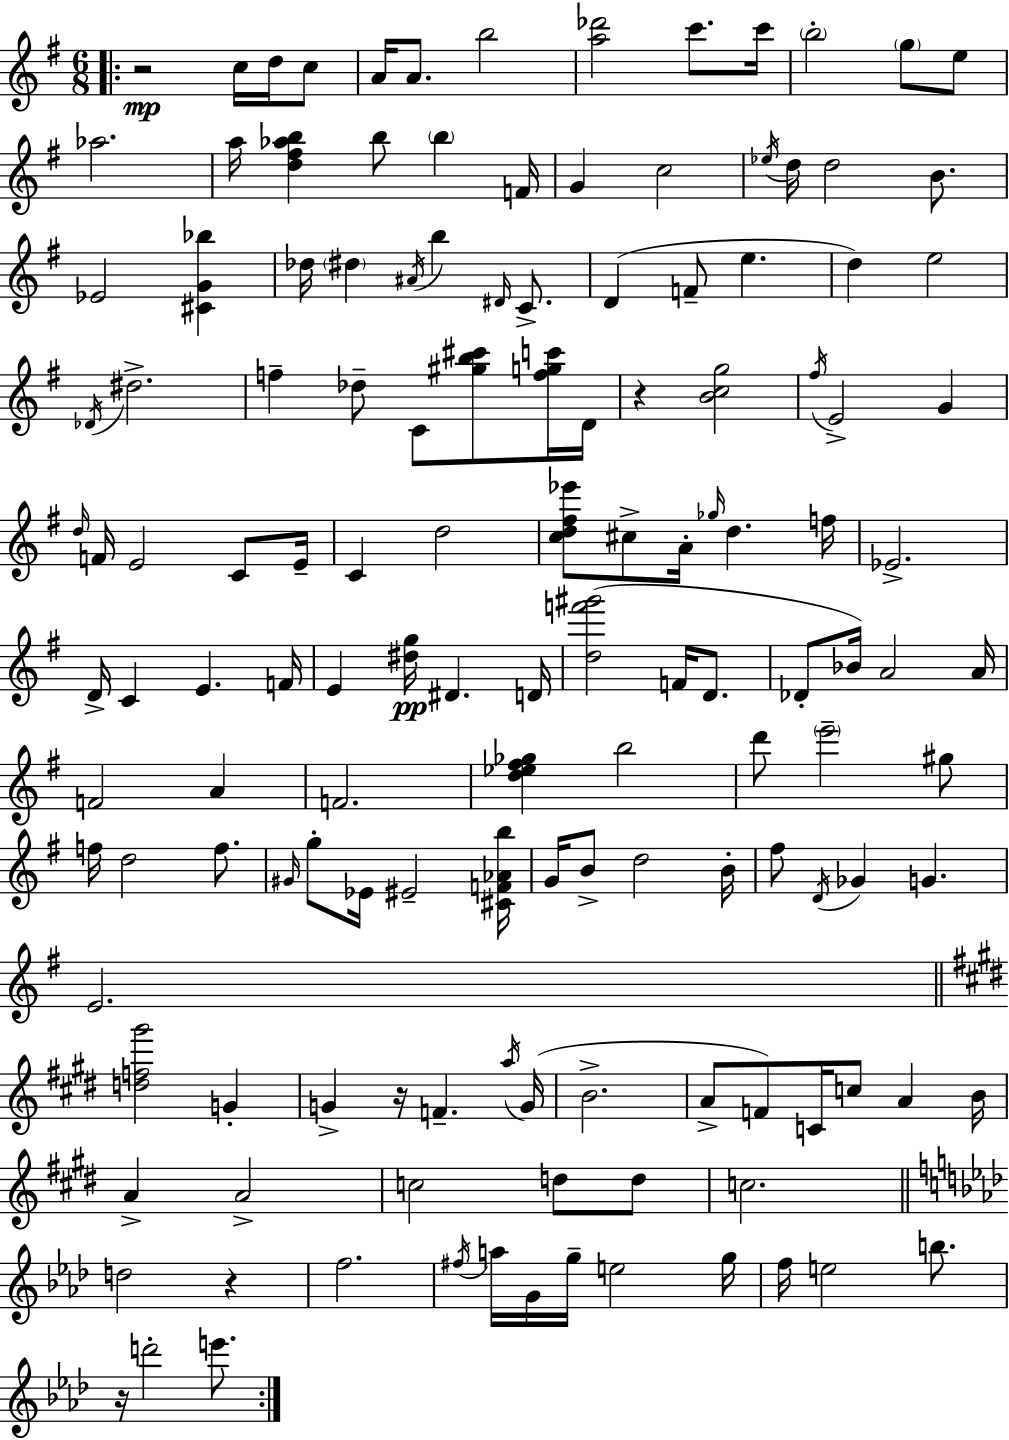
{
  \clef treble
  \numericTimeSignature
  \time 6/8
  \key e \minor
  \repeat volta 2 { \bar ".|:" r2\mp c''16 d''16 c''8 | a'16 a'8. b''2 | <a'' des'''>2 c'''8. c'''16 | \parenthesize b''2-. \parenthesize g''8 e''8 | \break aes''2. | a''16 <d'' fis'' aes'' b''>4 b''8 \parenthesize b''4 f'16 | g'4 c''2 | \acciaccatura { ees''16 } d''16 d''2 b'8. | \break ees'2 <cis' g' bes''>4 | des''16 \parenthesize dis''4 \acciaccatura { ais'16 } b''4 \grace { dis'16 } c'8.-> | d'4( f'8-- e''4. | d''4) e''2 | \break \acciaccatura { des'16 } dis''2.-> | f''4-- des''8-- c'8 <gis'' b'' cis'''>8 <f'' g'' c'''>16 d'16 | r4 <b' c'' g''>2 | \acciaccatura { fis''16 } e'2-> g'4 | \break \grace { d''16 } f'16 e'2 c'8 e'16-- | c'4 d''2 | <c'' d'' fis'' ees'''>8 cis''8-> a'16-. \grace { ges''16 } d''4. f''16 | ees'2.-> | \break d'16-> c'4 e'4. f'16 | e'4 <dis'' g''>16\pp dis'4. d'16 | <d'' f''' gis'''>2( f'16 d'8. | des'8-. bes'16) a'2 a'16 | \break f'2 a'4 | f'2. | <d'' ees'' fis'' ges''>4 b''2 | d'''8 \parenthesize e'''2-- gis''8 | \break f''16 d''2 f''8. | \grace { gis'16 } g''8-. ees'16 eis'2-- <cis' f' aes' b''>16 | g'16 b'8-> d''2 b'16-. | fis''8 \acciaccatura { d'16 } ges'4 g'4. | \break e'2. | \bar "||" \break \key e \major <d'' f'' gis'''>2 g'4-. | g'4-> r16 f'4.-- \acciaccatura { a''16 } g'16( | b'2.-> | a'8-> f'8) c'16 c''8 a'4 b'16 | \break a'4-> a'2-> | c''2 d''8 d''8 | c''2. | \bar "||" \break \key aes \major d''2 r4 | f''2. | \acciaccatura { fis''16 } a''16 g'16 g''16-- e''2 g''16 | f''16 e''2 b''8. | \break r16 d'''2-. e'''8. | }
}